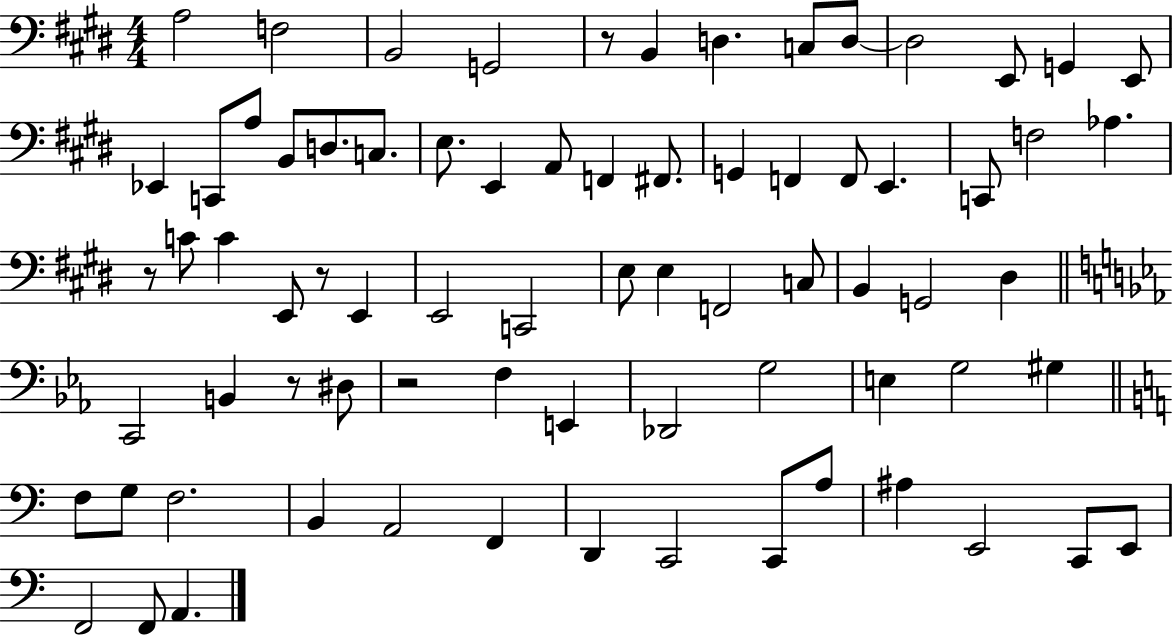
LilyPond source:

{
  \clef bass
  \numericTimeSignature
  \time 4/4
  \key e \major
  a2 f2 | b,2 g,2 | r8 b,4 d4. c8 d8~ | d2 e,8 g,4 e,8 | \break ees,4 c,8 a8 b,8 d8. c8. | e8. e,4 a,8 f,4 fis,8. | g,4 f,4 f,8 e,4. | c,8 f2 aes4. | \break r8 c'8 c'4 e,8 r8 e,4 | e,2 c,2 | e8 e4 f,2 c8 | b,4 g,2 dis4 | \break \bar "||" \break \key c \minor c,2 b,4 r8 dis8 | r2 f4 e,4 | des,2 g2 | e4 g2 gis4 | \break \bar "||" \break \key c \major f8 g8 f2. | b,4 a,2 f,4 | d,4 c,2 c,8 a8 | ais4 e,2 c,8 e,8 | \break f,2 f,8 a,4. | \bar "|."
}